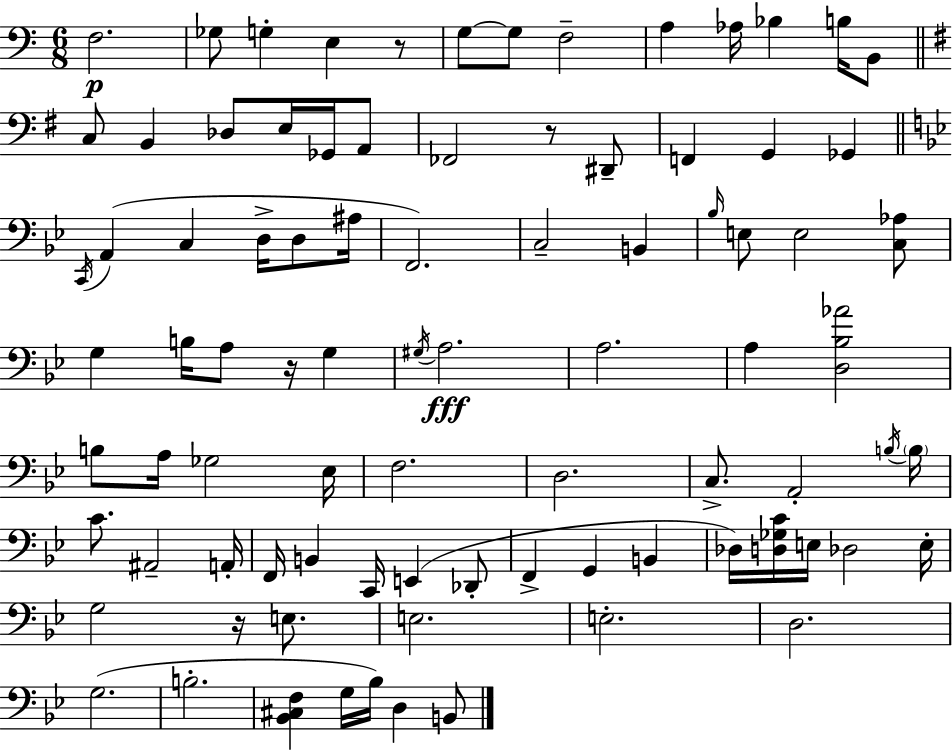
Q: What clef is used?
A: bass